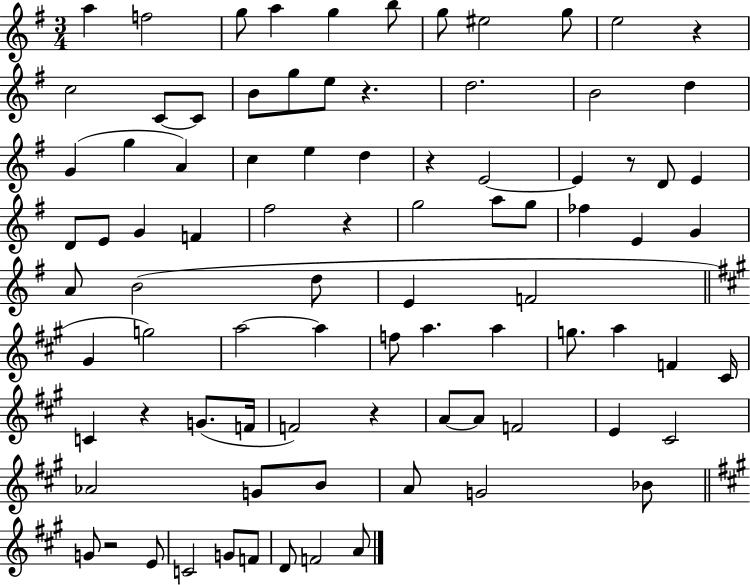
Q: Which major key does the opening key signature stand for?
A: G major